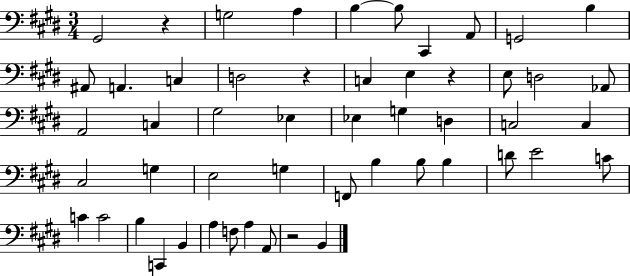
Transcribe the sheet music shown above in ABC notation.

X:1
T:
M:3/4
L:1/8
K:E clef=bass
G,,4 z2 | =G,4 A,2 | B,2- B, C,,2 A,, | =G,,4 B,2 |
^A,, =A,,3 =C,2 | =D,4 z2 | =C,2 E,2 z2 | E, =D,4 _A,, |
A,,4 =C,2 | G,4 _E,2 | _E,2 =G,2 =D,2 | =C,4 =C,2 |
C,4 =G,2 | E,4 =G,2 | =F,, B,2 B, B,2 | =D E4 =C |
=C2 =C4 | B,2 =C,,2 B,,2 | A,2 =F, A,2 A,, | z4 B,,2 |]